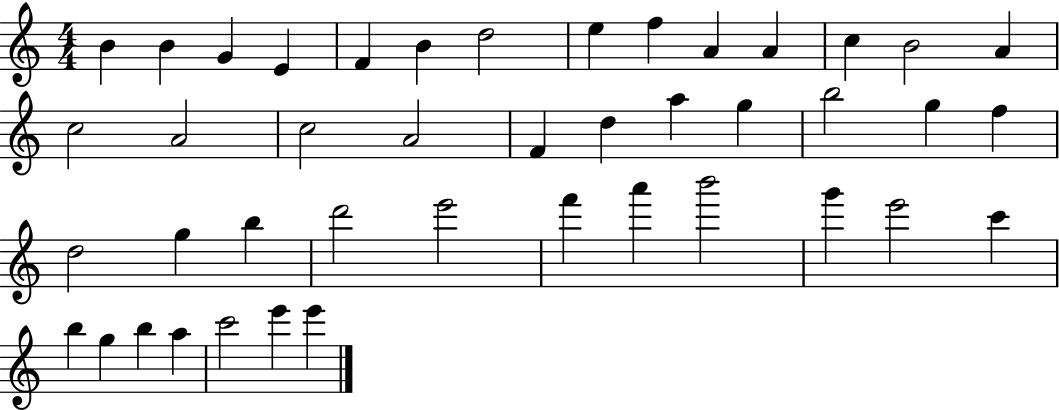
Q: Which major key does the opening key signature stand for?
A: C major